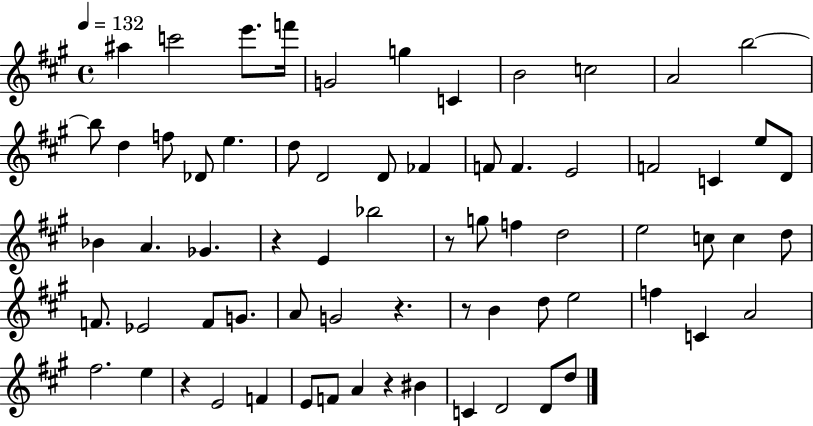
A#5/q C6/h E6/e. F6/s G4/h G5/q C4/q B4/h C5/h A4/h B5/h B5/e D5/q F5/e Db4/e E5/q. D5/e D4/h D4/e Fb4/q F4/e F4/q. E4/h F4/h C4/q E5/e D4/e Bb4/q A4/q. Gb4/q. R/q E4/q Bb5/h R/e G5/e F5/q D5/h E5/h C5/e C5/q D5/e F4/e. Eb4/h F4/e G4/e. A4/e G4/h R/q. R/e B4/q D5/e E5/h F5/q C4/q A4/h F#5/h. E5/q R/q E4/h F4/q E4/e F4/e A4/q R/q B#4/q C4/q D4/h D4/e D5/e